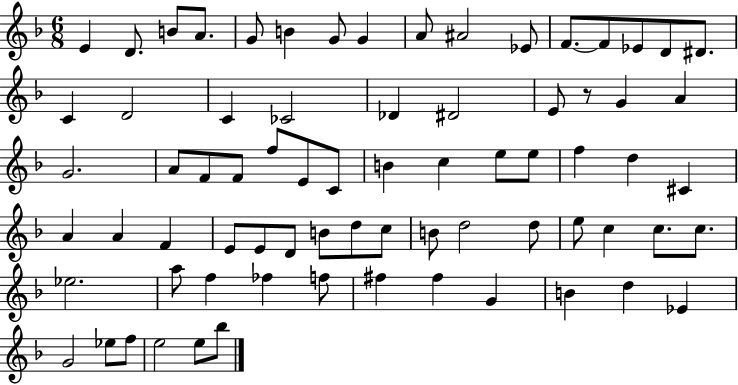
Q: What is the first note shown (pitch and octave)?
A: E4